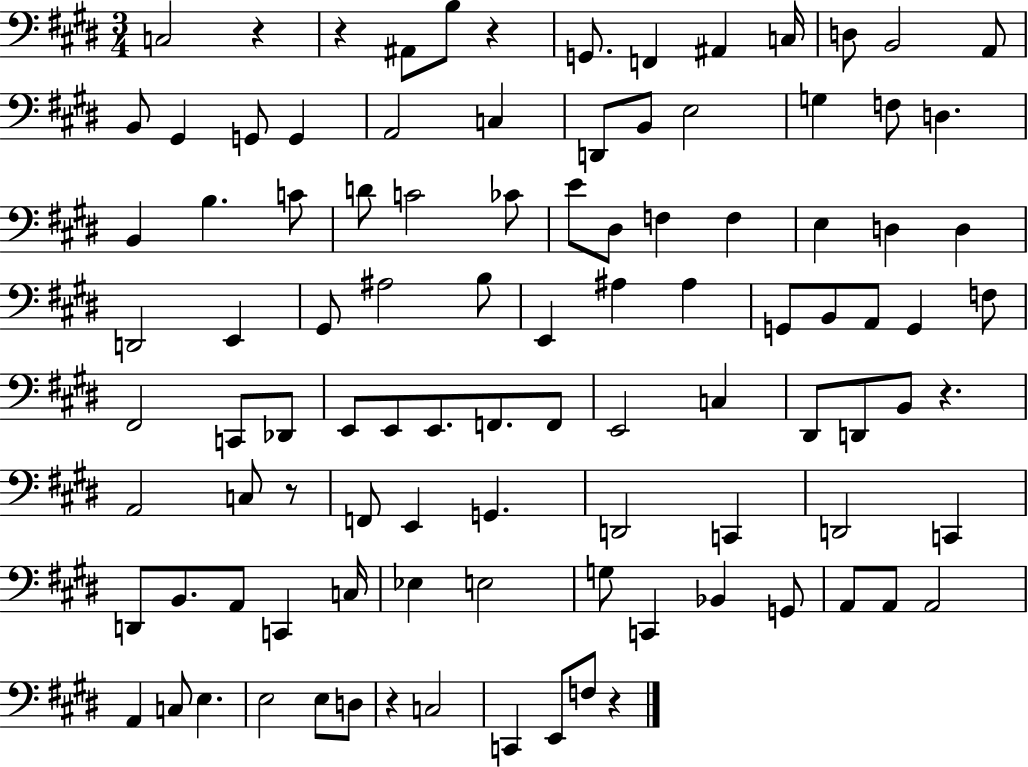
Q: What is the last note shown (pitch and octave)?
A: F3